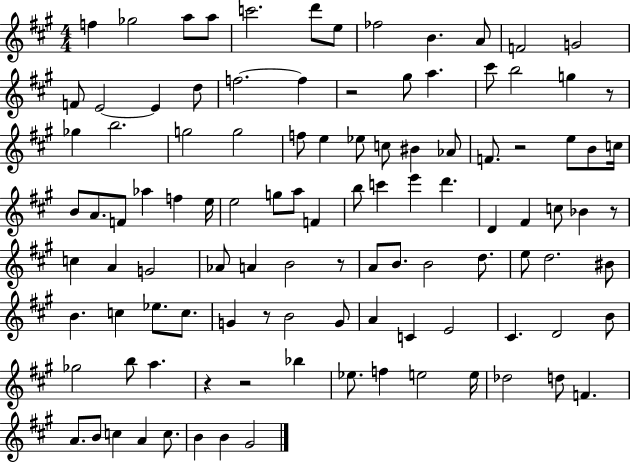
X:1
T:
M:4/4
L:1/8
K:A
=f2 _g4 a a | =c'6 d' e | _f4 B3 A | =F4 =G4 |
=F E4- E2 d | =f6- =f2 | z4 g a3 | c' b4 =g2 z |
_g2 b6 | =g4 =g4 | =f e2 _e =c ^B2 _A | =F3/2 z4 e B =c/2 |
B A3/2 =F _a2 =f2 e/2 | e4 =g a =F2 | b =c'2 e'2 d'3 | D2 F2 =c _B2 z |
=c2 A2 =G4 | _A =A2 B4 z | A B3/2 B4 d3/2 | e d6 ^B |
B3 =c2 _e3/2 =c3/2 | =G2 z B4 =G | A2 =C2 E4 | C3 D4 B |
_g4 b a3 | z2 z4 _b2 | _e3/2 =f2 =e4 =e/2 | _d4 =d =F3 |
A3/2 B =c2 A2 =c3/2 | B2 B2 G4 |]